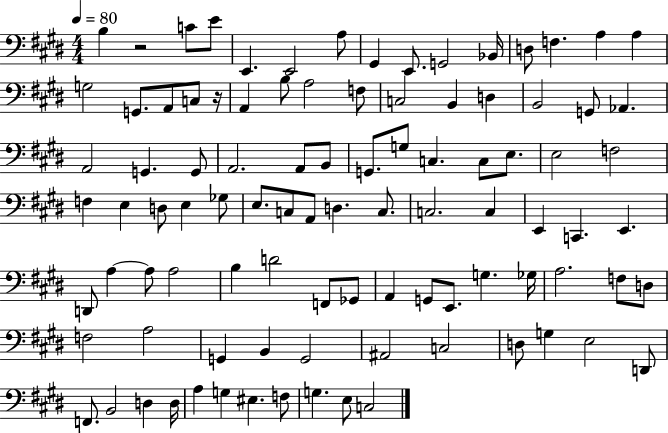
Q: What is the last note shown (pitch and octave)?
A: C3